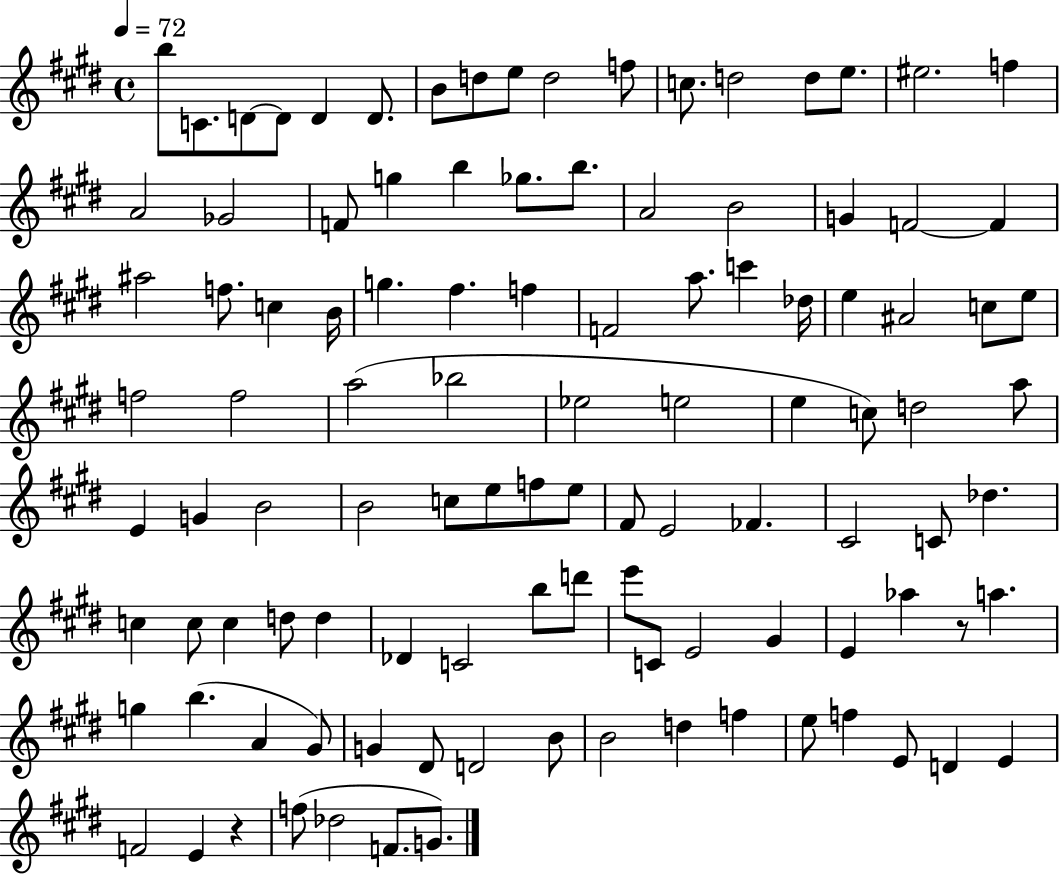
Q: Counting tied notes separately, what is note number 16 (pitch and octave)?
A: E#5